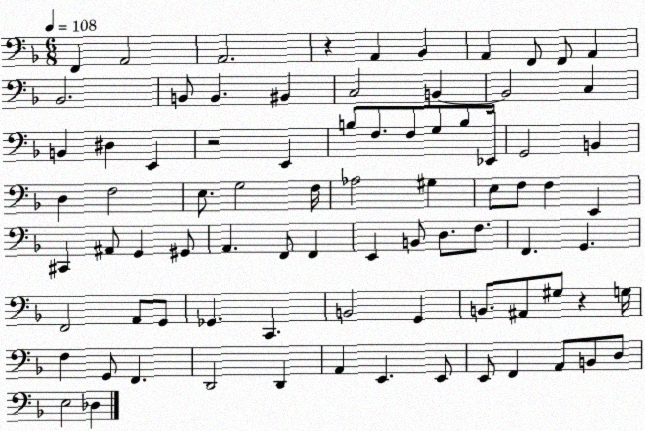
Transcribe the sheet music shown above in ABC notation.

X:1
T:
M:6/8
L:1/8
Q:1/4=108
K:F clef=bass
F,,2 A,,4 | A,,6 | z2 A,,2 B,,2 | A,,2 F,, F,, A,,2 |
B,,6 | =B,, =B,,3 ^B,,2 | C,4 =B,,2- | =B,,4 C,2 |
=B,,2 ^D,2 E,,2 | z4 E,,2 | =B, F,3/2 F, G, =B, _E,,/2 | G,,4 =B,,2 |
D,2 F,4 | E,3/2 G,4 F,/2 | _A,4 ^G,2 | E, F, F,2 E,,2 |
^C,,2 ^A,, G,,2 ^G,, | A,,3 F,, F,,2 | E,,2 =B,, D,3/2 F,3/2 | F,,3 G,,3 |
F,,4 A,, G,, | _G,,3 C,,3 | =B,,4 G,,2 | =B,,3/2 ^A,, ^G, z2 =G,/2 |
F,2 G,, F,,3 | D,,4 D,,2 | A,,2 E,,3 E,, | E,, F,,2 A,, =B,, D, |
E,4 _D,2 |]